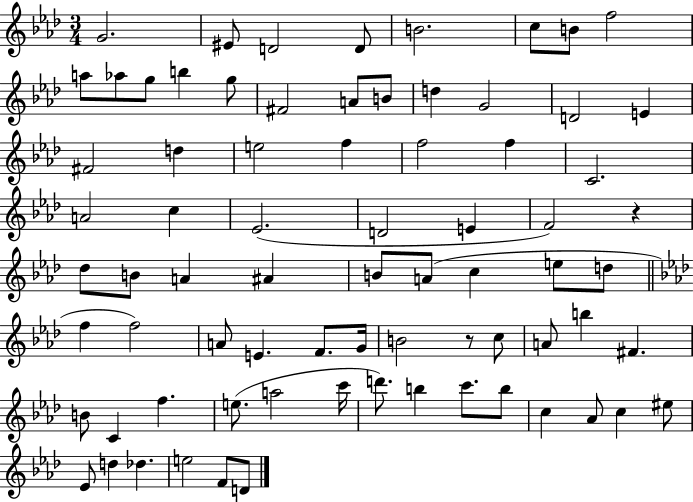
G4/h. E#4/e D4/h D4/e B4/h. C5/e B4/e F5/h A5/e Ab5/e G5/e B5/q G5/e F#4/h A4/e B4/e D5/q G4/h D4/h E4/q F#4/h D5/q E5/h F5/q F5/h F5/q C4/h. A4/h C5/q Eb4/h. D4/h E4/q F4/h R/q Db5/e B4/e A4/q A#4/q B4/e A4/e C5/q E5/e D5/e F5/q F5/h A4/e E4/q. F4/e. G4/s B4/h R/e C5/e A4/e B5/q F#4/q. B4/e C4/q F5/q. E5/e. A5/h C6/s D6/e. B5/q C6/e. B5/e C5/q Ab4/e C5/q E#5/e Eb4/e D5/q Db5/q. E5/h F4/e D4/e